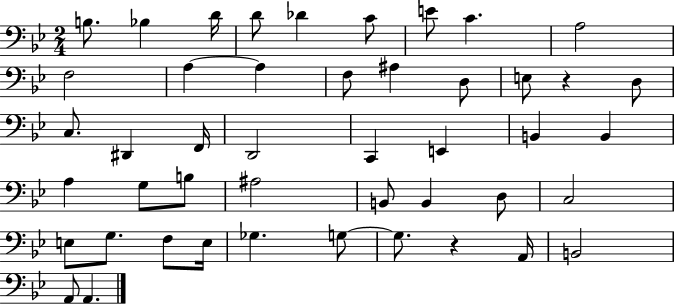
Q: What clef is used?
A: bass